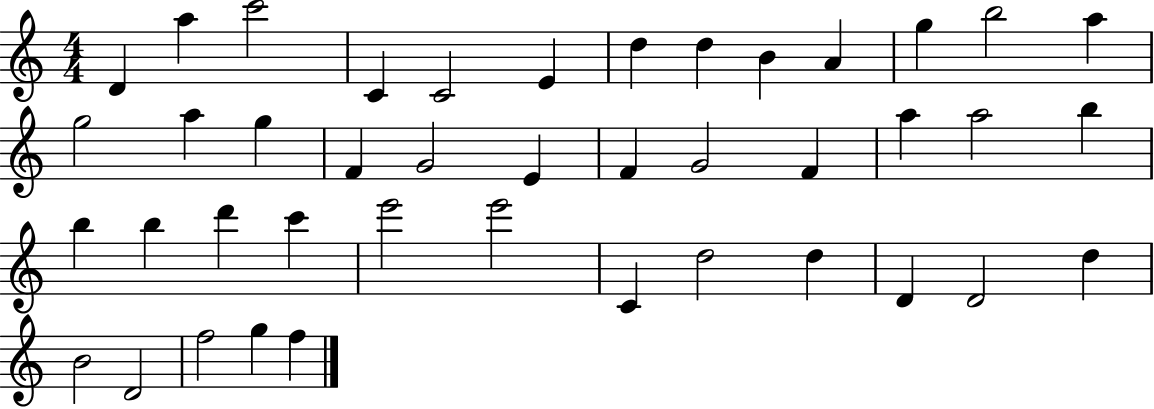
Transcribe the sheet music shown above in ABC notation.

X:1
T:
M:4/4
L:1/8
K:C
D2 a2 c'4 | C2 C4 E2 | d2 d2 B2 A2 | g2 b4 a2 |
g4 a2 g2 | F2 G4 E2 | F2 G4 F2 | a2 a4 b2 |
b2 b2 d'2 c'2 | e'4 e'4 | C2 d4 d2 | D2 D4 d2 |
B4 D4 | f4 g2 f2 |]